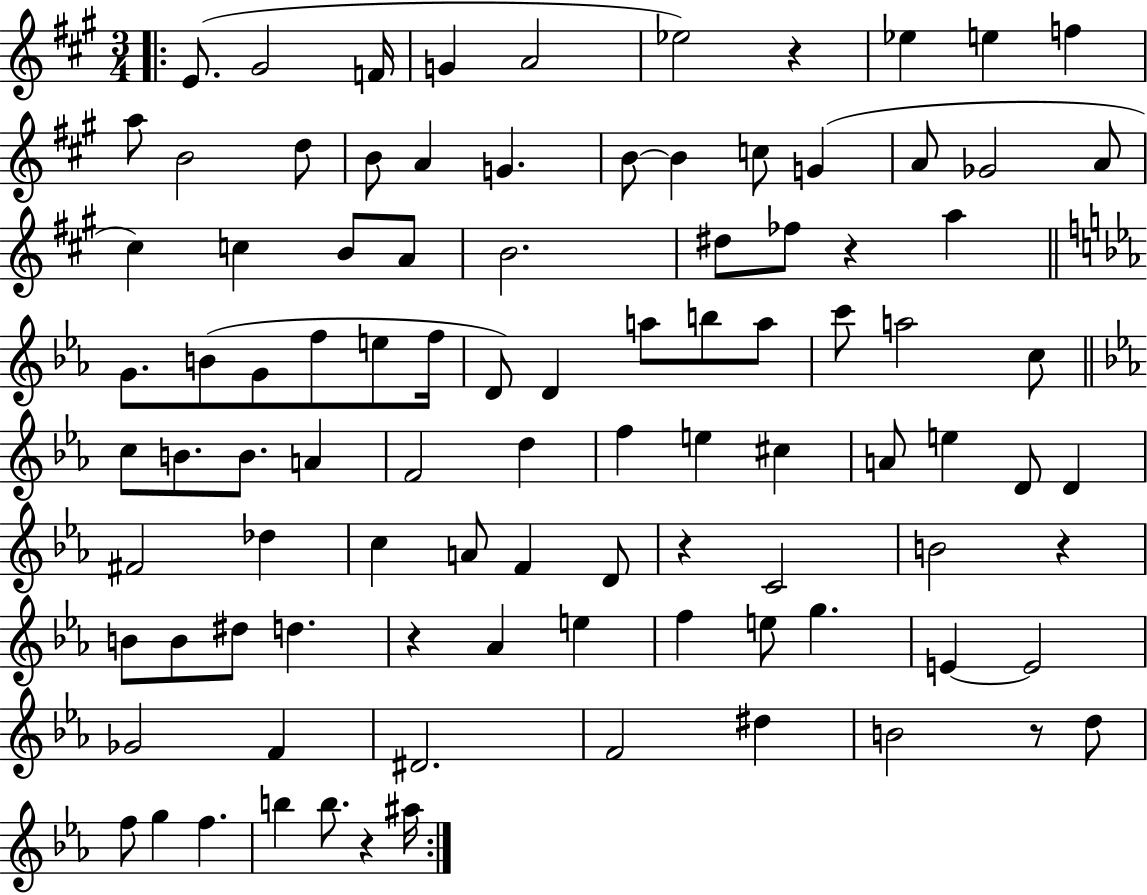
{
  \clef treble
  \numericTimeSignature
  \time 3/4
  \key a \major
  \repeat volta 2 { \bar ".|:" e'8.( gis'2 f'16 | g'4 a'2 | ees''2) r4 | ees''4 e''4 f''4 | \break a''8 b'2 d''8 | b'8 a'4 g'4. | b'8~ b'4 c''8 g'4( | a'8 ges'2 a'8 | \break cis''4) c''4 b'8 a'8 | b'2. | dis''8 fes''8 r4 a''4 | \bar "||" \break \key ees \major g'8. b'8( g'8 f''8 e''8 f''16 | d'8) d'4 a''8 b''8 a''8 | c'''8 a''2 c''8 | \bar "||" \break \key ees \major c''8 b'8. b'8. a'4 | f'2 d''4 | f''4 e''4 cis''4 | a'8 e''4 d'8 d'4 | \break fis'2 des''4 | c''4 a'8 f'4 d'8 | r4 c'2 | b'2 r4 | \break b'8 b'8 dis''8 d''4. | r4 aes'4 e''4 | f''4 e''8 g''4. | e'4~ e'2 | \break ges'2 f'4 | dis'2. | f'2 dis''4 | b'2 r8 d''8 | \break f''8 g''4 f''4. | b''4 b''8. r4 ais''16 | }
}